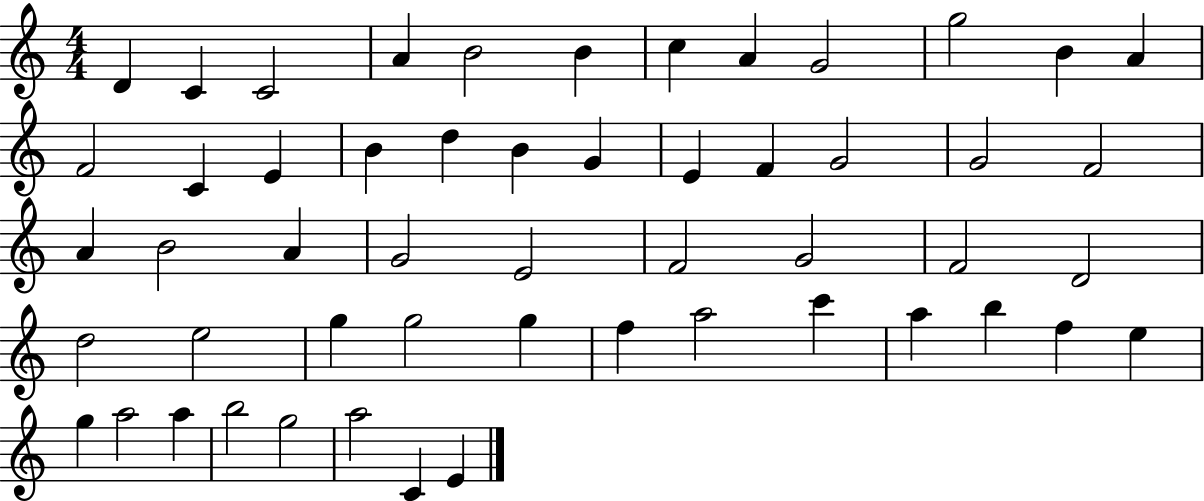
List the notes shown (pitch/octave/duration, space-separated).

D4/q C4/q C4/h A4/q B4/h B4/q C5/q A4/q G4/h G5/h B4/q A4/q F4/h C4/q E4/q B4/q D5/q B4/q G4/q E4/q F4/q G4/h G4/h F4/h A4/q B4/h A4/q G4/h E4/h F4/h G4/h F4/h D4/h D5/h E5/h G5/q G5/h G5/q F5/q A5/h C6/q A5/q B5/q F5/q E5/q G5/q A5/h A5/q B5/h G5/h A5/h C4/q E4/q